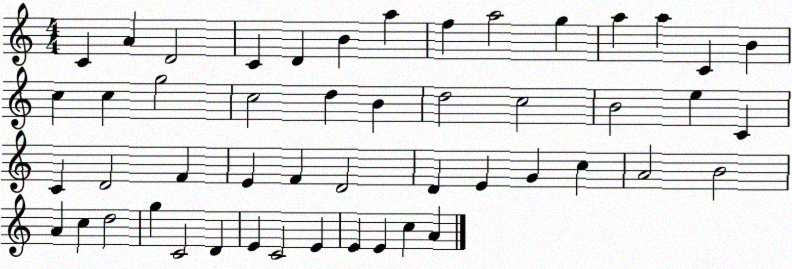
X:1
T:
M:4/4
L:1/8
K:C
C2 A2 D4 | C2 D2 B2 a2 | f2 a4 g2 | a2 a2 C2 B2 |
c2 c2 g4 | c4 d2 B2 | d4 c4 | B4 e2 C2 |
C2 D4 F2 | E2 F2 D4 | D2 E2 G2 c2 | A4 B4 |
A2 c2 d4 | g2 C4 D2 | E2 C4 E2 | E2 E2 c2 A2 |]